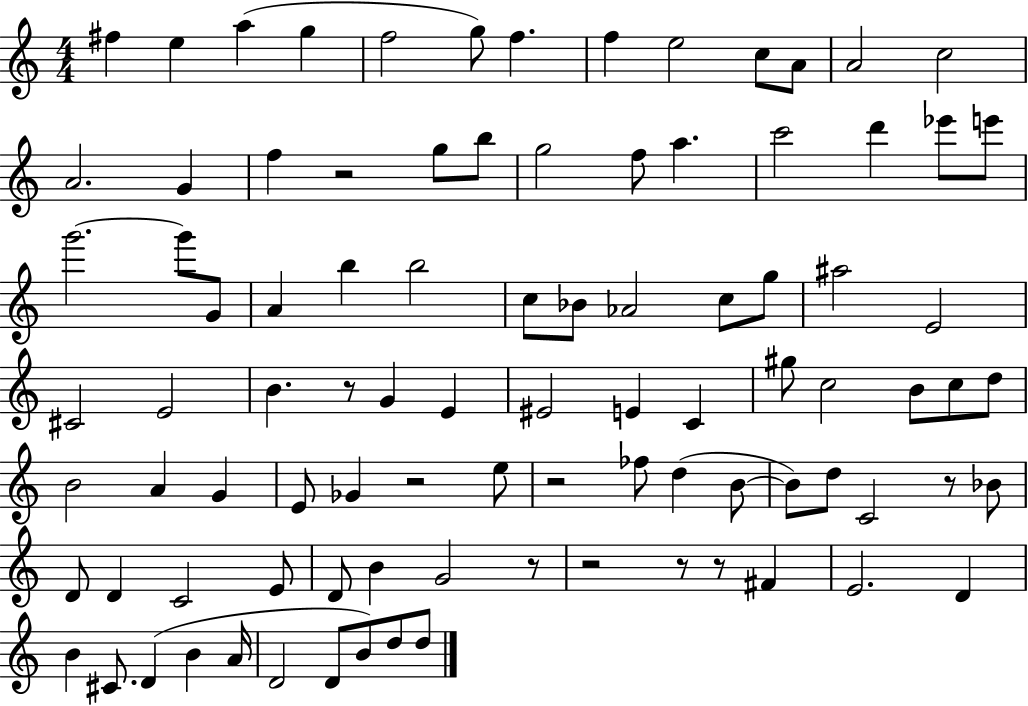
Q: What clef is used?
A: treble